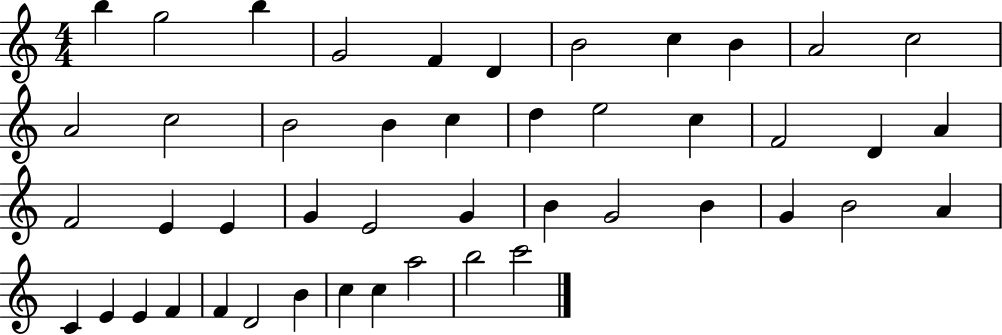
{
  \clef treble
  \numericTimeSignature
  \time 4/4
  \key c \major
  b''4 g''2 b''4 | g'2 f'4 d'4 | b'2 c''4 b'4 | a'2 c''2 | \break a'2 c''2 | b'2 b'4 c''4 | d''4 e''2 c''4 | f'2 d'4 a'4 | \break f'2 e'4 e'4 | g'4 e'2 g'4 | b'4 g'2 b'4 | g'4 b'2 a'4 | \break c'4 e'4 e'4 f'4 | f'4 d'2 b'4 | c''4 c''4 a''2 | b''2 c'''2 | \break \bar "|."
}